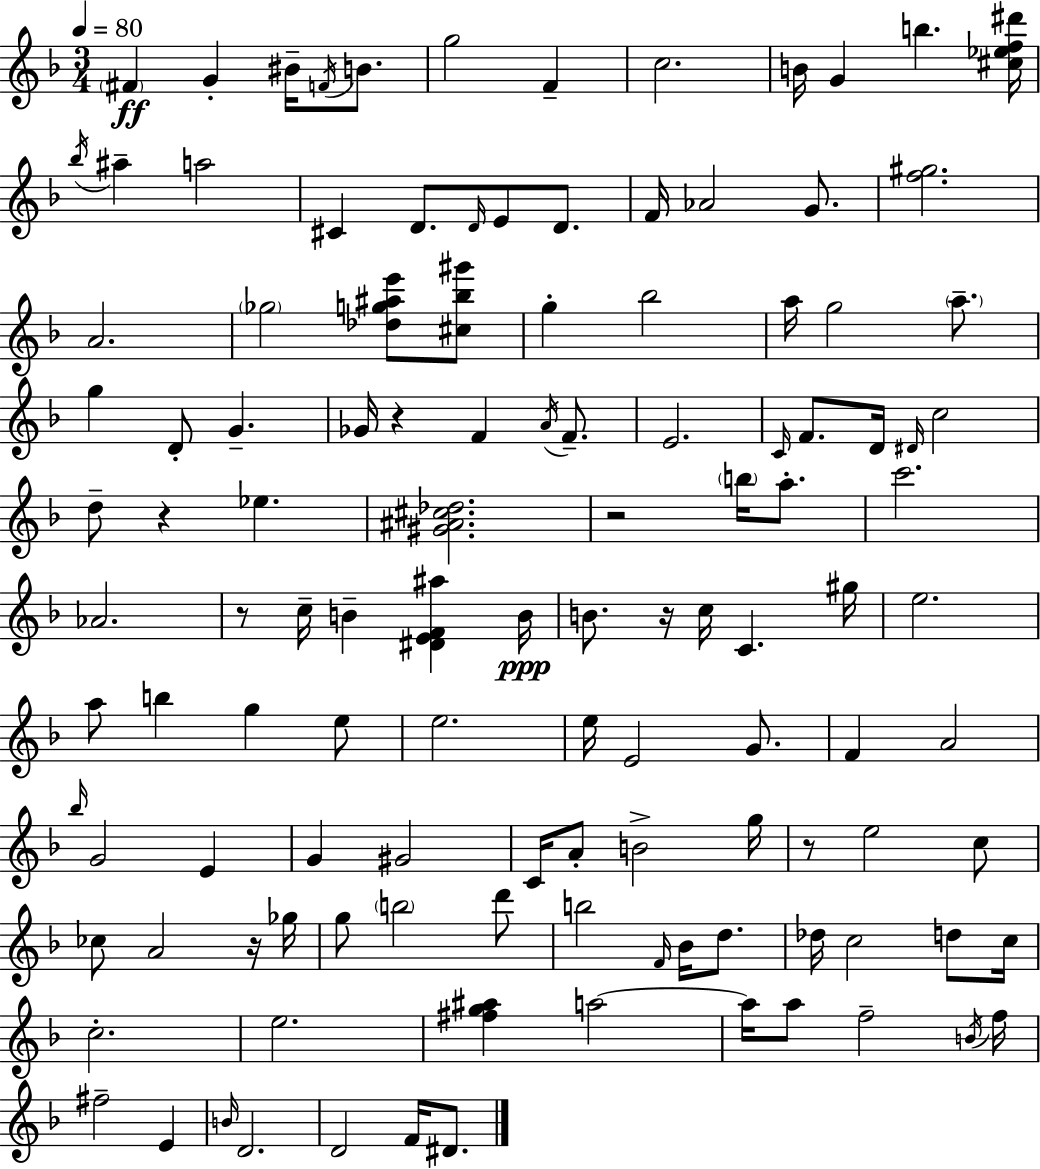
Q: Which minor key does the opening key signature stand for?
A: D minor